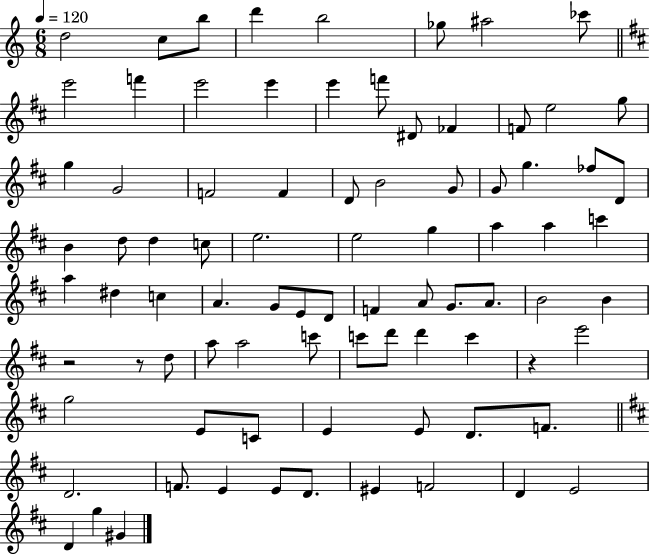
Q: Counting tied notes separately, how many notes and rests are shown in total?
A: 84